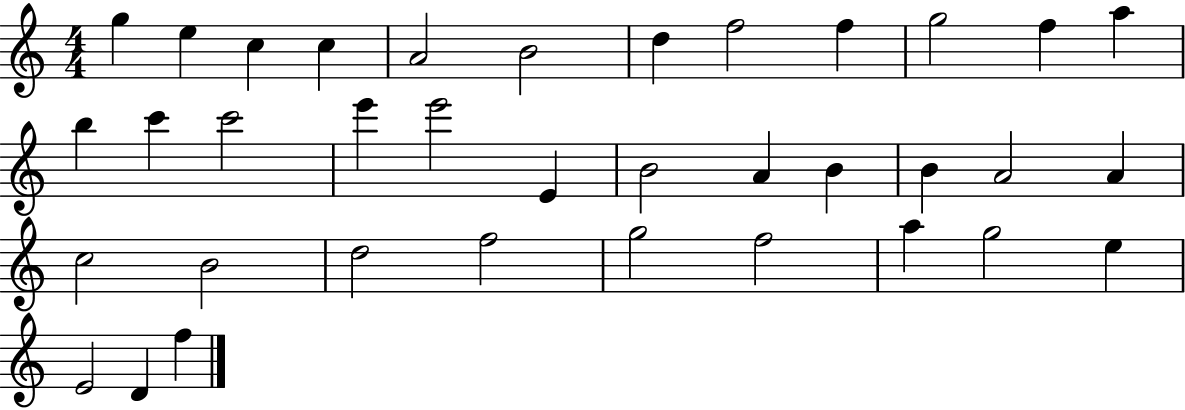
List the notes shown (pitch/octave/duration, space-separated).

G5/q E5/q C5/q C5/q A4/h B4/h D5/q F5/h F5/q G5/h F5/q A5/q B5/q C6/q C6/h E6/q E6/h E4/q B4/h A4/q B4/q B4/q A4/h A4/q C5/h B4/h D5/h F5/h G5/h F5/h A5/q G5/h E5/q E4/h D4/q F5/q